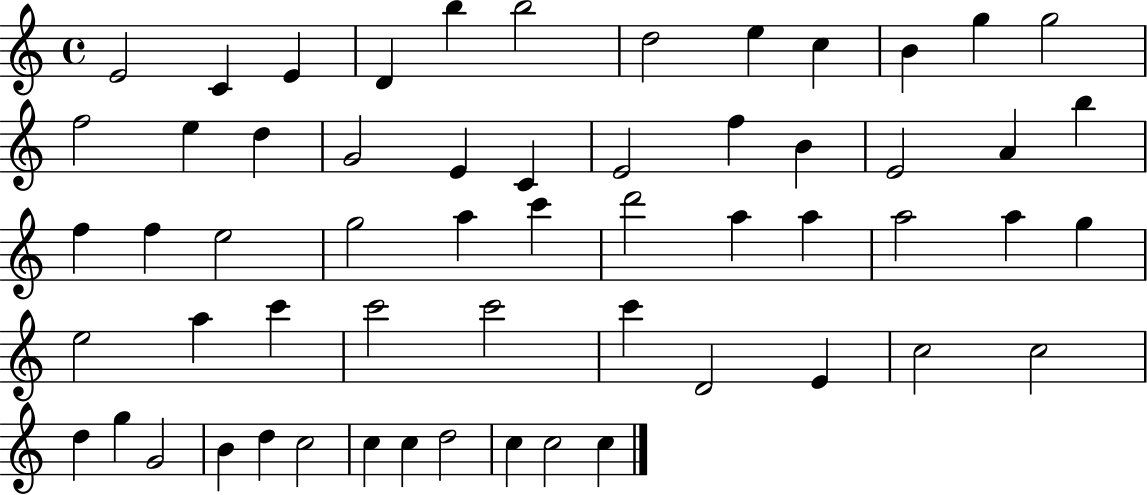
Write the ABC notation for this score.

X:1
T:
M:C
L:1/8
K:C
E4 C2 E2 | D2 b2 b4 | d4 e2 c2 | B2 g2 g4 |
f4 e2 d2 | G4 E2 C2 | E4 f2 B2 | E4 A2 b2 |
f2 f2 e4 | g4 a2 c'2 | d'4 a2 a2 | a4 a2 g2 |
e4 a2 c'2 | c'4 c'4 | c'2 D4 E2 | c4 c4 |
d2 g2 G4 | B2 d2 c4 | c2 c2 d4 | c2 c4 c2 |]